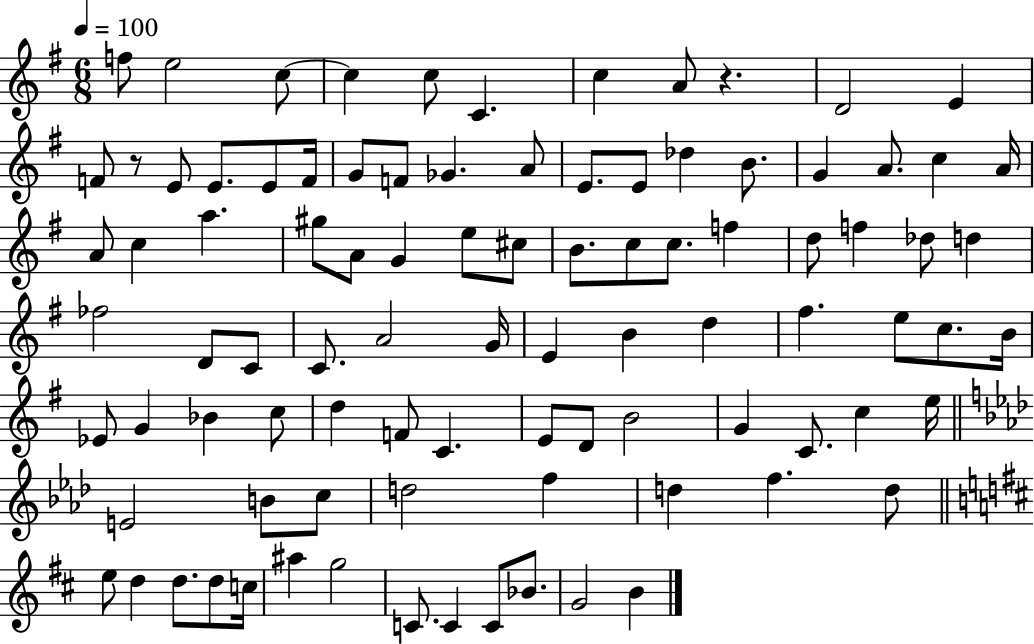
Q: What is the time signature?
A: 6/8